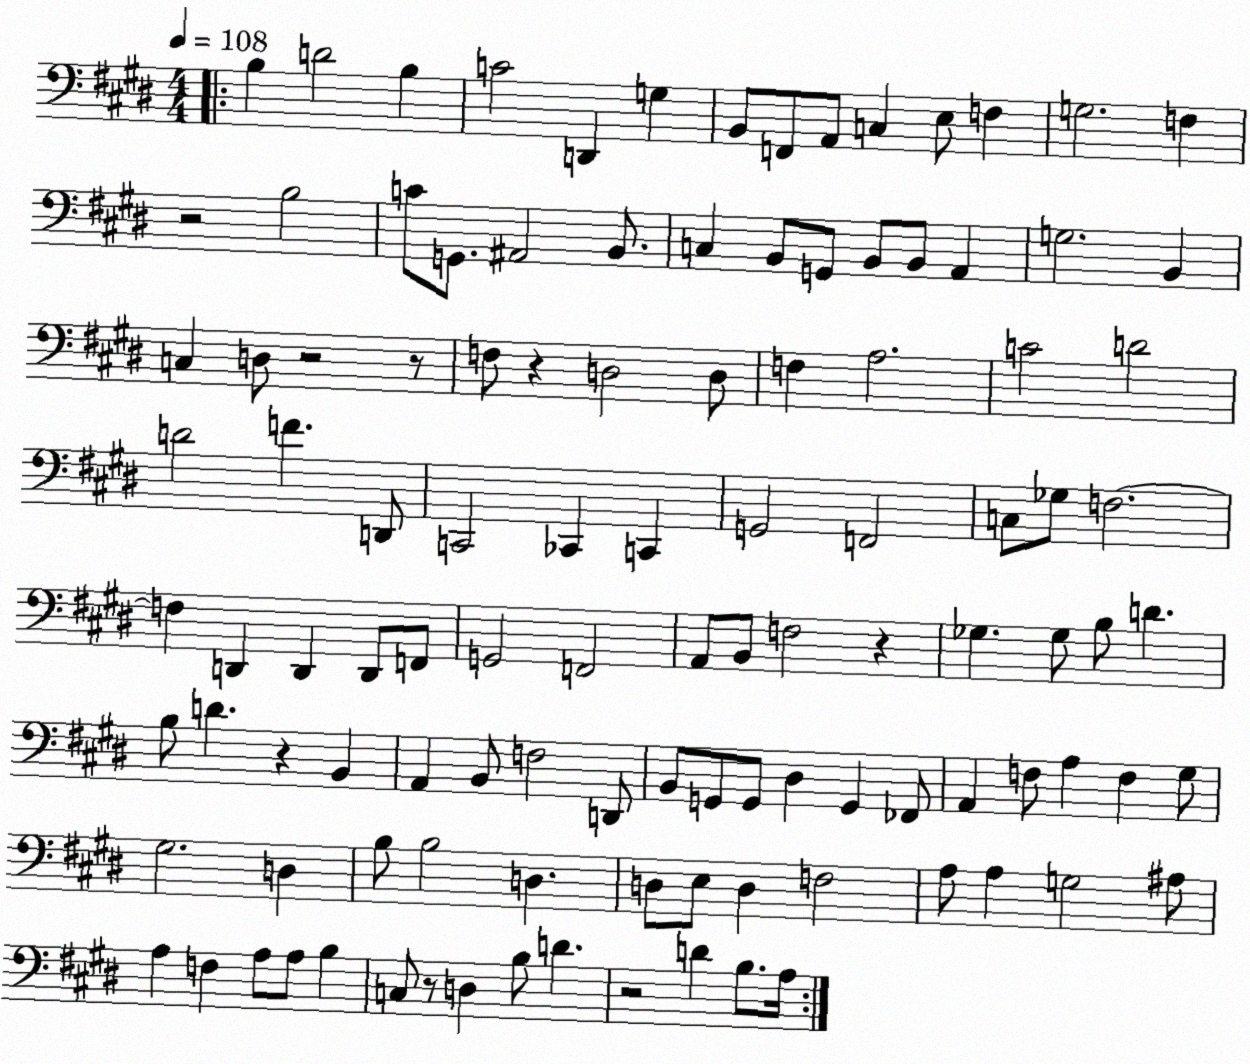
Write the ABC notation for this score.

X:1
T:
M:4/4
L:1/8
Q:1/4=108
K:E clef=bass
|: B,2 =D4 B,2 | =C4 =D,,2 =G,2 | B,, =F,, A,, =C,2 E, =F,2 | =G,6 =F,2 |
z4 B,4 | =C =G,,3/2 ^A,,4 B,,3/2 | =C,2 B,, =G,, B,, B,, A,,2 | =G,6 B,,2 |
=C,2 =D, z4 z | =F, z2 =D,4 =D, | =F,2 A,6 | =C4 =D4 |
=D4 =F3 =D,, | =C,,4 _C,,2 =C,,2 | =G,,4 =F,,4 | =C, _G, =F,6- |
=F,2 =D,,2 =D,,2 =D,, =F,, | =G,,4 =F,,4 | A,, B,, =F,4 z2 | _G,3 _G, B, =D3 |
B, =D3 z2 B,,2 | A,,2 B,, =F,4 =D,, | B,, =G,, =G,, D,2 =G,,2 _F,, | A,,2 =F, A,2 =F,2 G, |
G,6 =D,2 | B, B,4 =D,3 | =D, E, =D,2 =F,4 | A, A,2 =G,4 ^A, |
A,2 =F,2 A, A, B,2 | =C, z =D,2 B, =D3 | z4 =D2 B,3/2 A,/2 :|